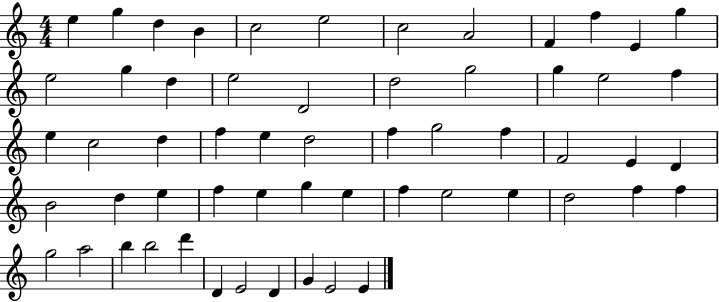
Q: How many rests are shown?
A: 0